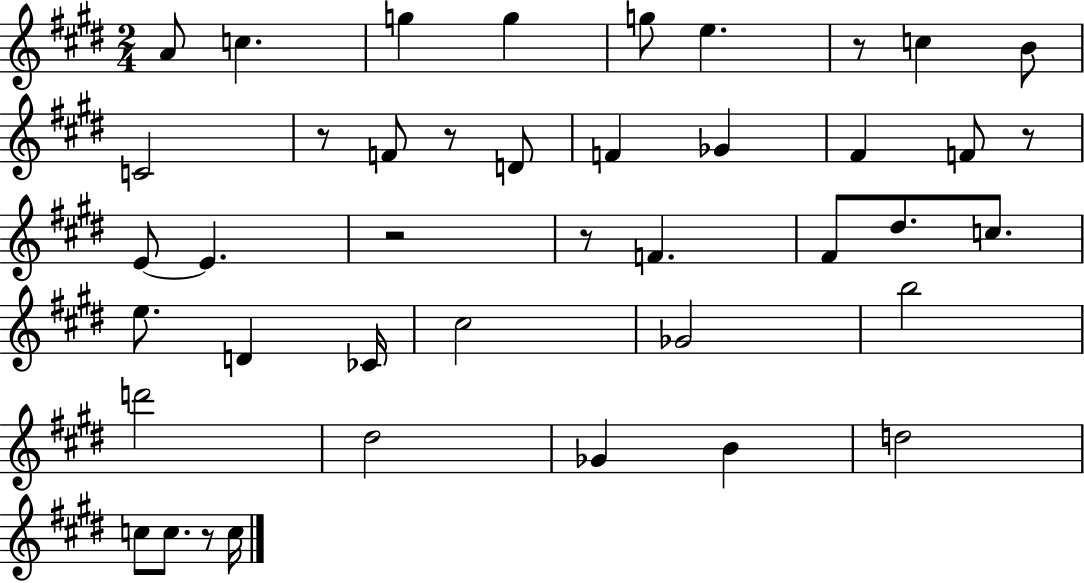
A4/e C5/q. G5/q G5/q G5/e E5/q. R/e C5/q B4/e C4/h R/e F4/e R/e D4/e F4/q Gb4/q F#4/q F4/e R/e E4/e E4/q. R/h R/e F4/q. F#4/e D#5/e. C5/e. E5/e. D4/q Cb4/s C#5/h Gb4/h B5/h D6/h D#5/h Gb4/q B4/q D5/h C5/e C5/e. R/e C5/s